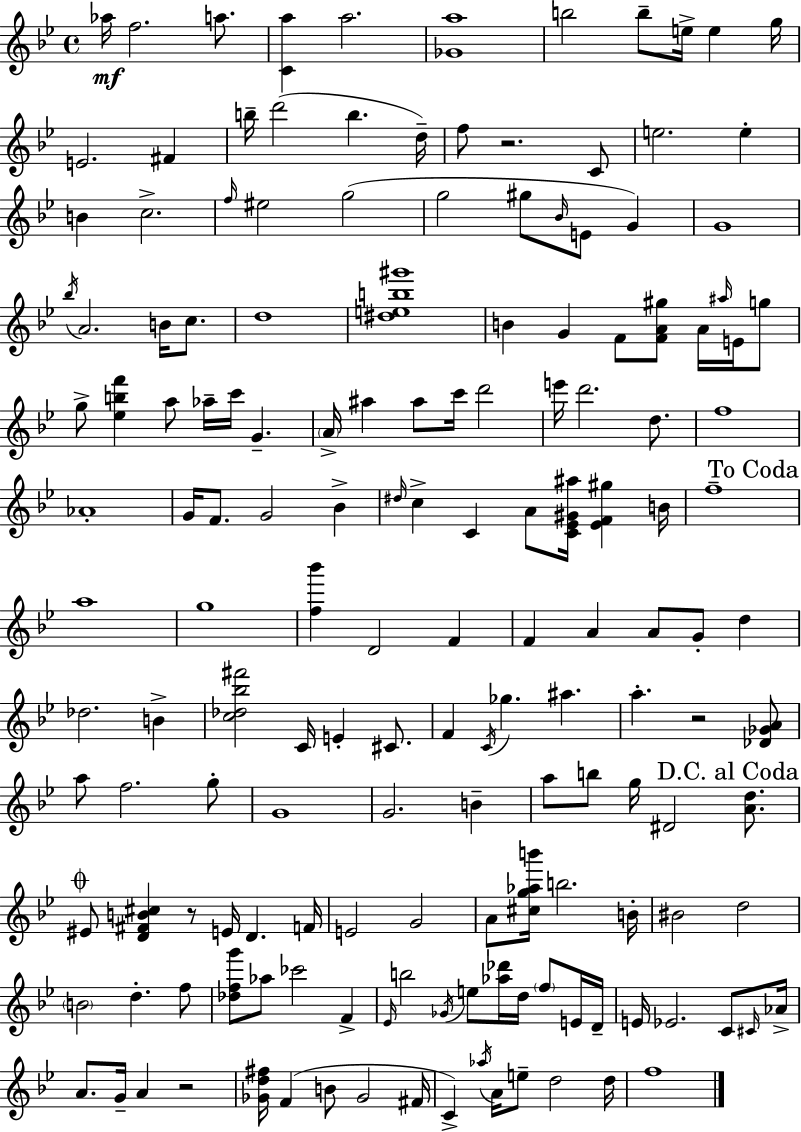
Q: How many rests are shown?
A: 4